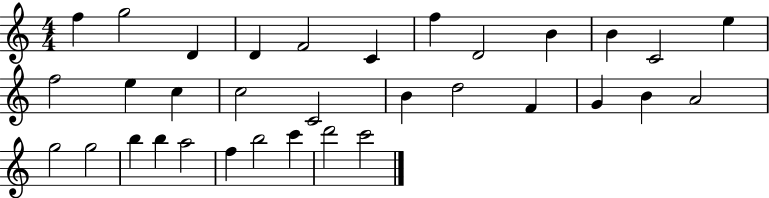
{
  \clef treble
  \numericTimeSignature
  \time 4/4
  \key c \major
  f''4 g''2 d'4 | d'4 f'2 c'4 | f''4 d'2 b'4 | b'4 c'2 e''4 | \break f''2 e''4 c''4 | c''2 c'2 | b'4 d''2 f'4 | g'4 b'4 a'2 | \break g''2 g''2 | b''4 b''4 a''2 | f''4 b''2 c'''4 | d'''2 c'''2 | \break \bar "|."
}